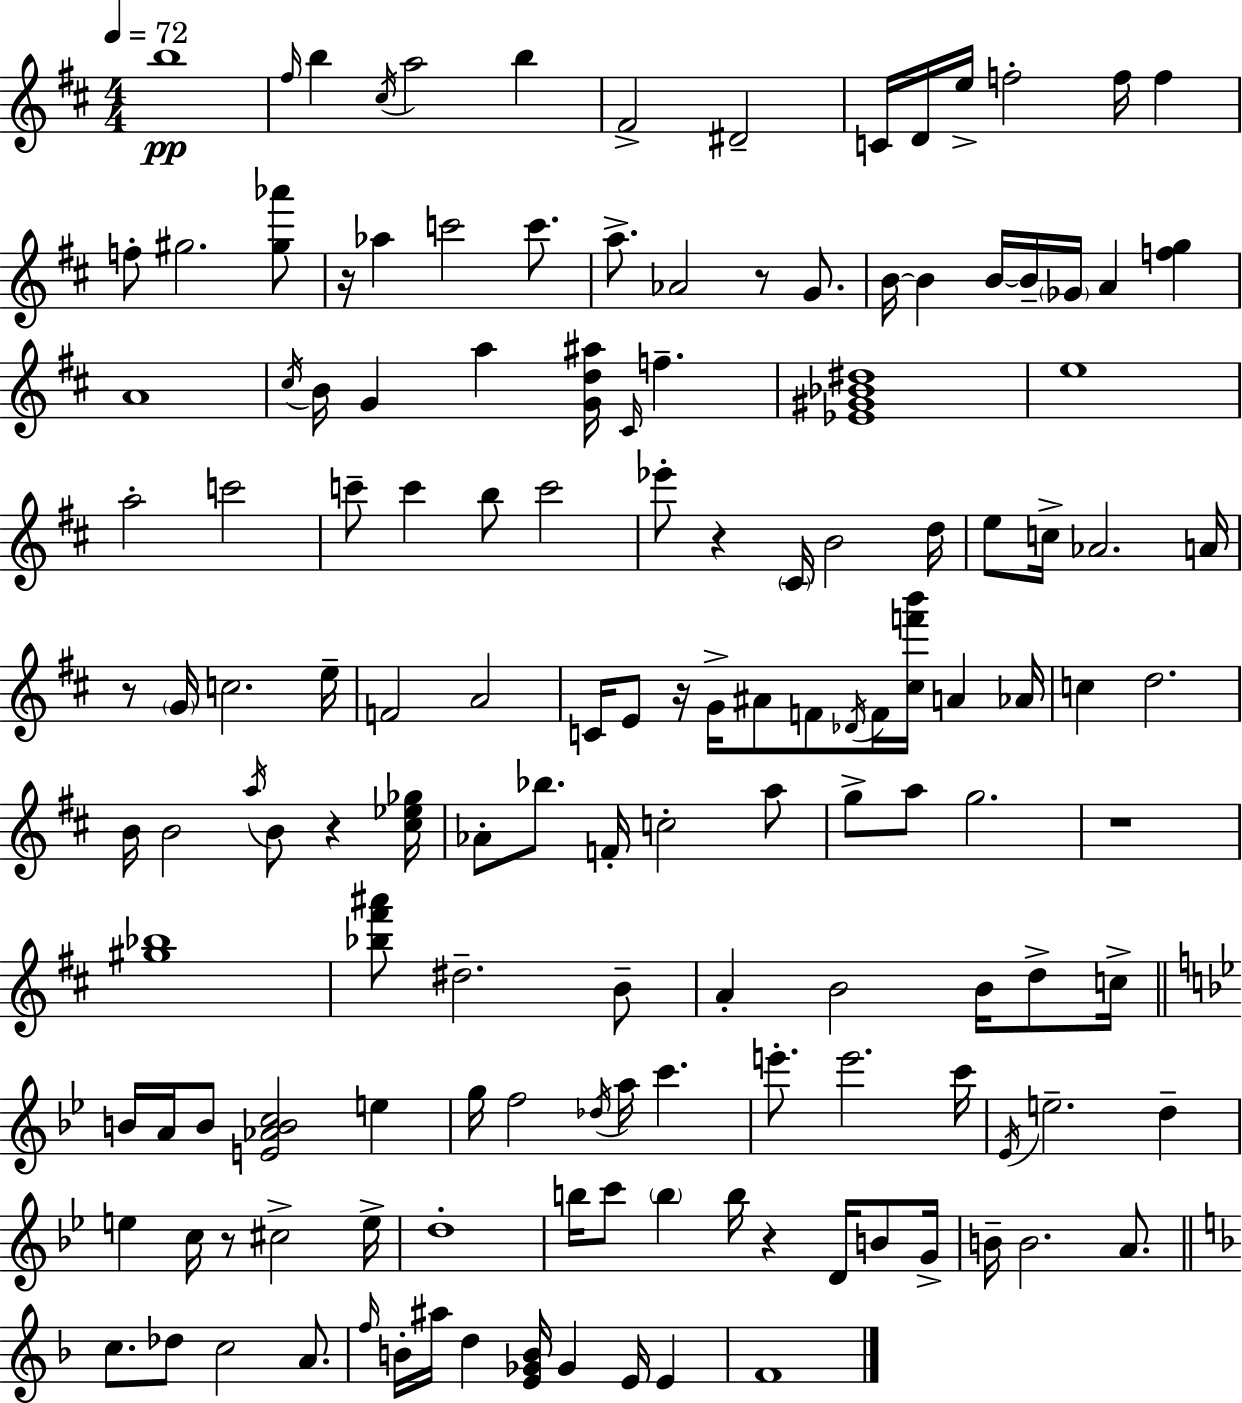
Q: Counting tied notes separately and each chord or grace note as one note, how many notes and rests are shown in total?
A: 146